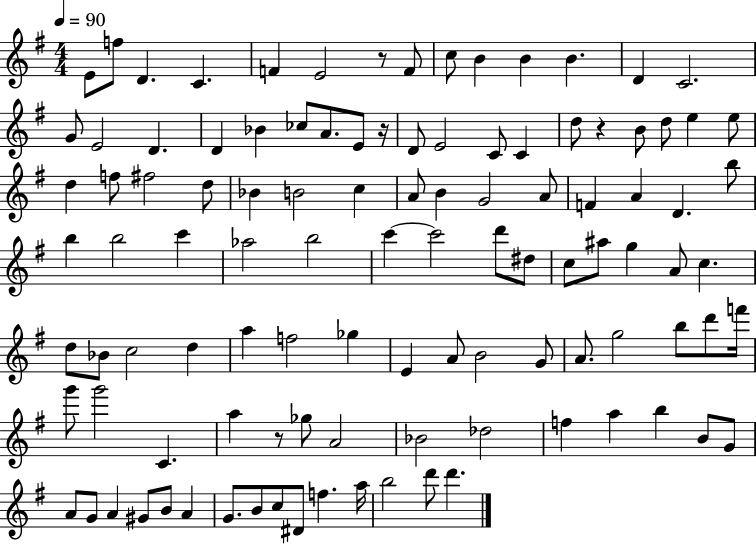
{
  \clef treble
  \numericTimeSignature
  \time 4/4
  \key g \major
  \tempo 4 = 90
  e'8 f''8 d'4. c'4. | f'4 e'2 r8 f'8 | c''8 b'4 b'4 b'4. | d'4 c'2. | \break g'8 e'2 d'4. | d'4 bes'4 ces''8 a'8. e'8 r16 | d'8 e'2 c'8 c'4 | d''8 r4 b'8 d''8 e''4 e''8 | \break d''4 f''8 fis''2 d''8 | bes'4 b'2 c''4 | a'8 b'4 g'2 a'8 | f'4 a'4 d'4. b''8 | \break b''4 b''2 c'''4 | aes''2 b''2 | c'''4~ c'''2 d'''8 dis''8 | c''8 ais''8 g''4 a'8 c''4. | \break d''8 bes'8 c''2 d''4 | a''4 f''2 ges''4 | e'4 a'8 b'2 g'8 | a'8. g''2 b''8 d'''8 f'''16 | \break g'''8 g'''2 c'4. | a''4 r8 ges''8 a'2 | bes'2 des''2 | f''4 a''4 b''4 b'8 g'8 | \break a'8 g'8 a'4 gis'8 b'8 a'4 | g'8. b'8 c''8 dis'8 f''4. a''16 | b''2 d'''8 d'''4. | \bar "|."
}